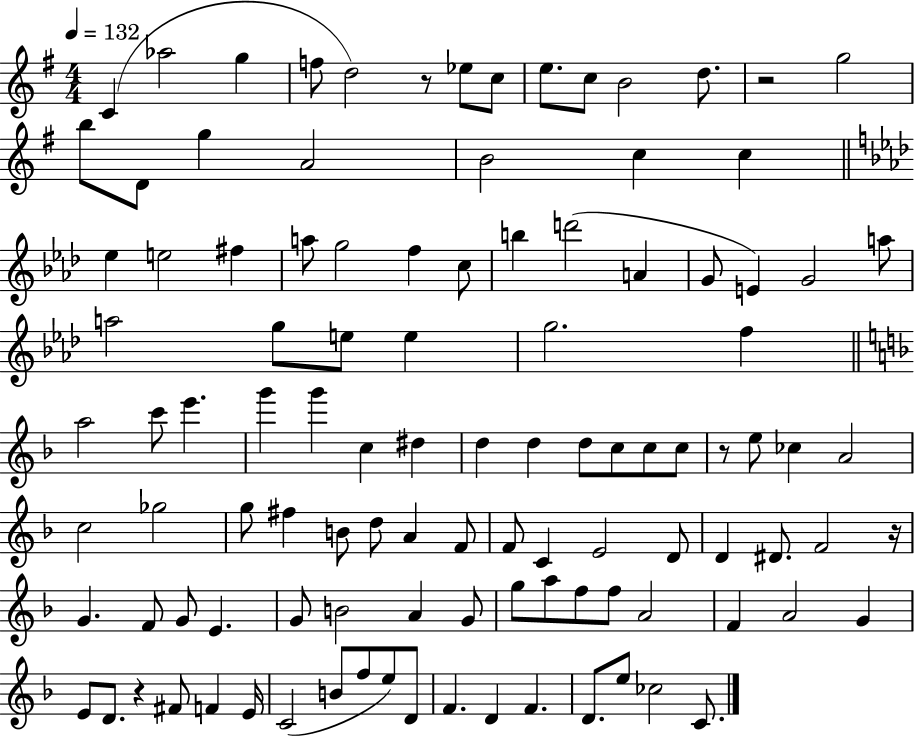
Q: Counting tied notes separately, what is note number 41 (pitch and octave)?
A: C6